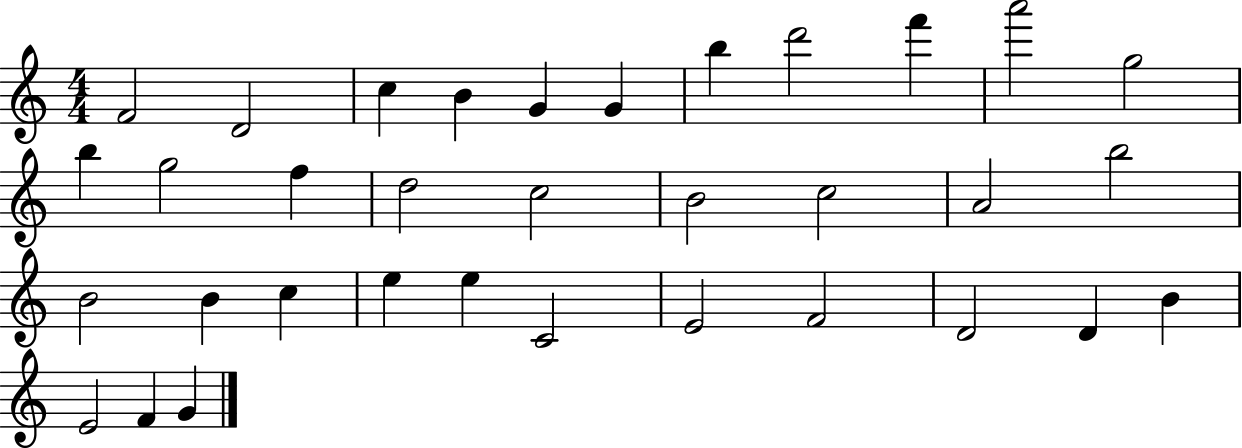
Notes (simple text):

F4/h D4/h C5/q B4/q G4/q G4/q B5/q D6/h F6/q A6/h G5/h B5/q G5/h F5/q D5/h C5/h B4/h C5/h A4/h B5/h B4/h B4/q C5/q E5/q E5/q C4/h E4/h F4/h D4/h D4/q B4/q E4/h F4/q G4/q